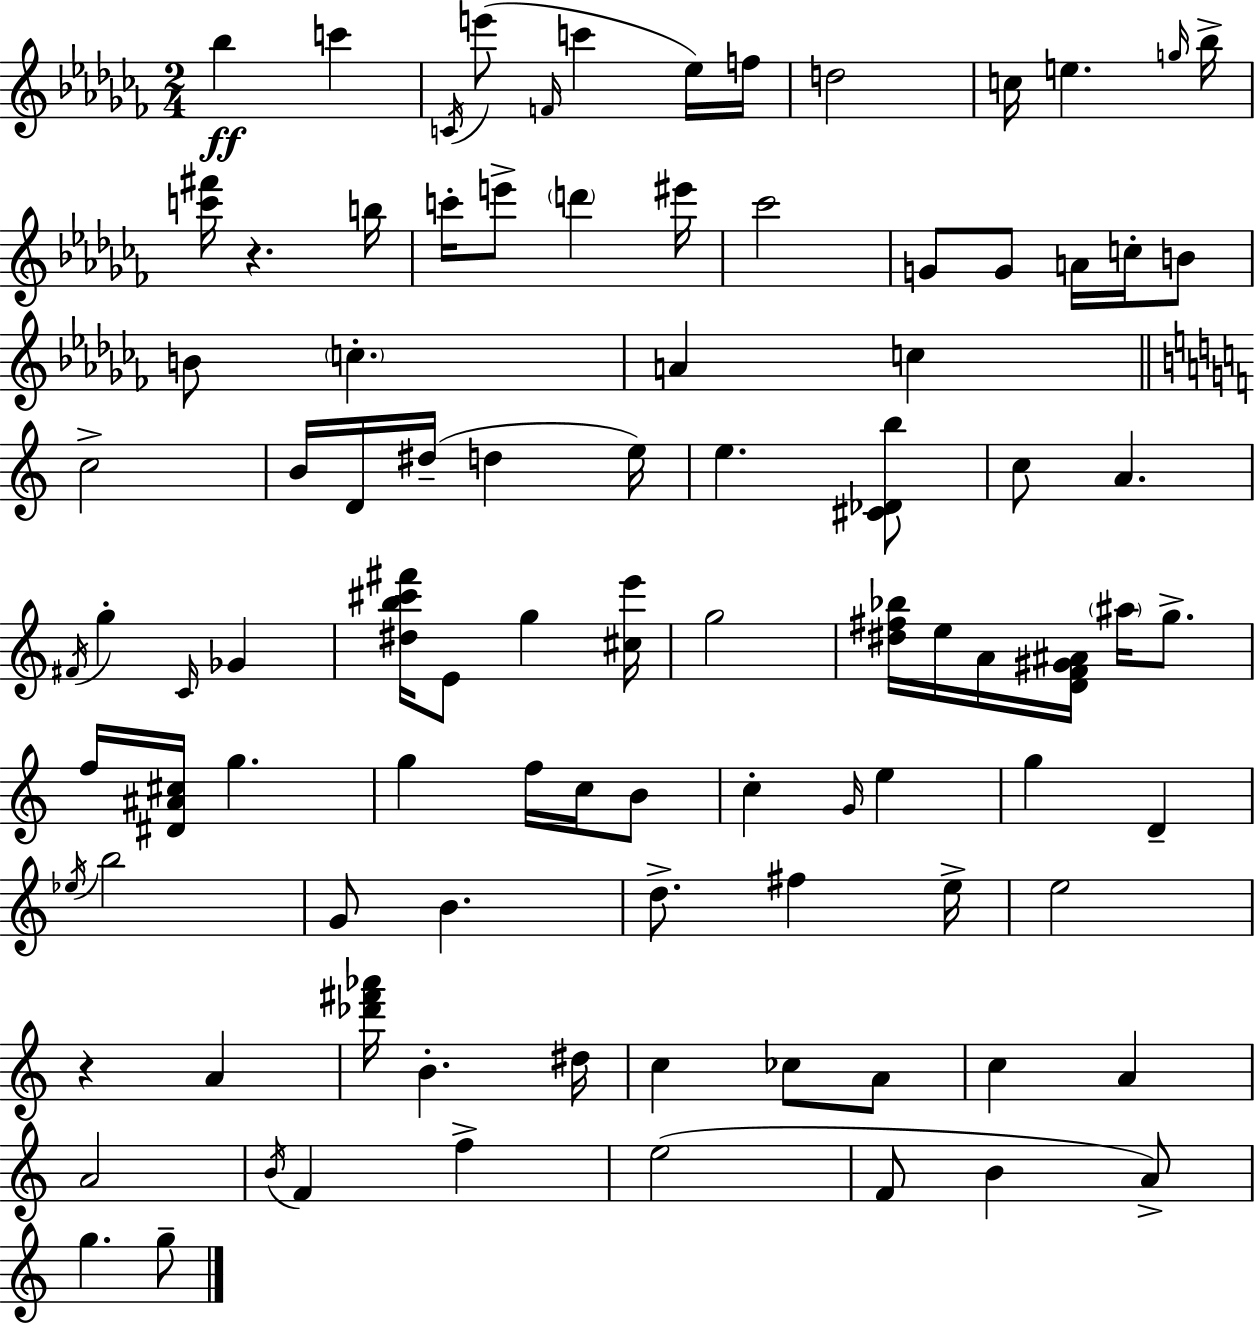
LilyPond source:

{
  \clef treble
  \numericTimeSignature
  \time 2/4
  \key aes \minor
  bes''4\ff c'''4 | \acciaccatura { c'16 }( e'''8 \grace { f'16 } c'''4 ees''16) f''16 | d''2 | c''16 e''4. \grace { g''16 } bes''16-> | \break <c''' fis'''>16 r4. b''16 | c'''16-. e'''8-> \parenthesize d'''4 eis'''16 | ces'''2 | g'8 g'8 a'16 c''16-. b'8 | \break b'8 \parenthesize c''4.-. | a'4 c''4 | \bar "||" \break \key c \major c''2-> | b'16 d'16 dis''16--( d''4 e''16) | e''4. <cis' des' b''>8 | c''8 a'4. | \break \acciaccatura { fis'16 } g''4-. \grace { c'16 } ges'4 | <dis'' b'' cis''' fis'''>16 e'8 g''4 <cis'' e'''>16 | g''2 | <dis'' fis'' bes''>16 e''16 a'16 <d' f' gis' ais'>16 \parenthesize ais''16 g''8.-> | \break f''16 <dis' ais' cis''>16 g''4. | g''4 f''16 c''16 b'8 | c''4-. \grace { g'16 } e''4 | g''4 d'4-- | \break \acciaccatura { ees''16 } b''2 | g'8 b'4. | d''8.-> fis''4 e''16-> | e''2 | \break r4 a'4 | <des''' fis''' aes'''>16 b'4.-. dis''16 | c''4 ces''8 a'8 | c''4 a'4 | \break a'2 | \acciaccatura { b'16 } f'4 f''4-> | e''2( | f'8 b'4 a'8->) | \break g''4. g''8-- | \bar "|."
}